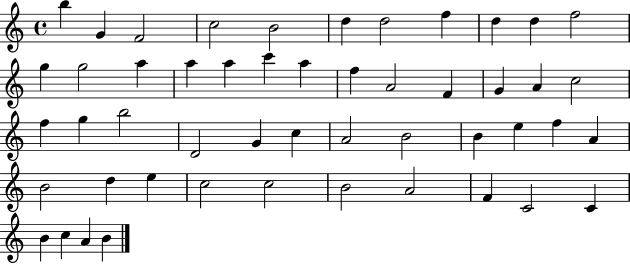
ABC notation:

X:1
T:
M:C
L:1/8
K:C
b2 G2 F4 | c4 B4 | d2 d4 f2 | d2 d2 f4 |
g2 g4 a2 | a2 a2 c'2 a2 | f2 A4 F2 | G2 A2 c4 |
f2 g2 b4 | D4 G2 c2 | A4 B4 | B2 e2 f2 A2 |
B4 d2 e2 | c4 c4 | B4 A4 | F2 C4 C2 |
B2 c2 A2 B2 |]